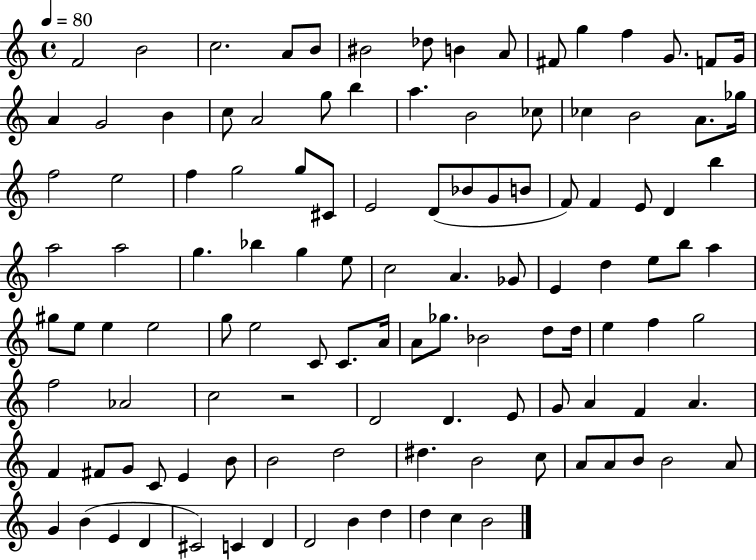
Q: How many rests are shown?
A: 1